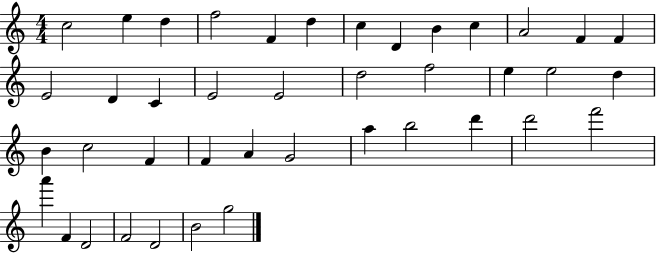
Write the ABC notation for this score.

X:1
T:
M:4/4
L:1/8
K:C
c4 e2 d2 | f4 F2 d2 | c2 D2 B2 c2 | A4 F2 F2 |
E4 D2 C2 | E4 E4 | d4 f4 | e2 e4 d2 |
B2 c4 F2 | F2 A2 G4 | a2 b4 d'2 | d'4 f'4 |
a'2 F2 D4 | F4 D4 | B4 g4 |]